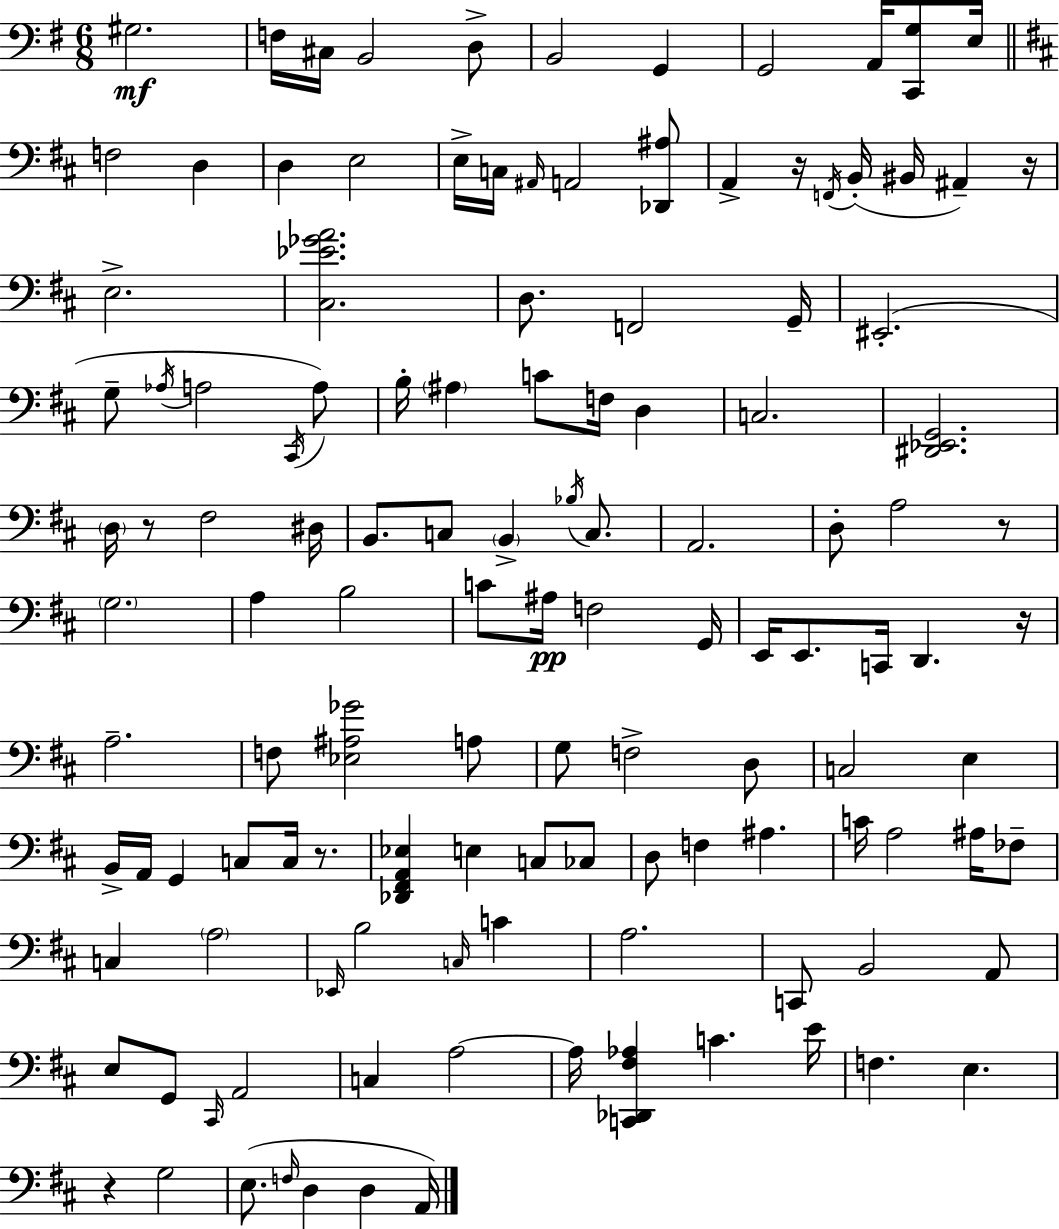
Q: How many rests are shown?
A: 7